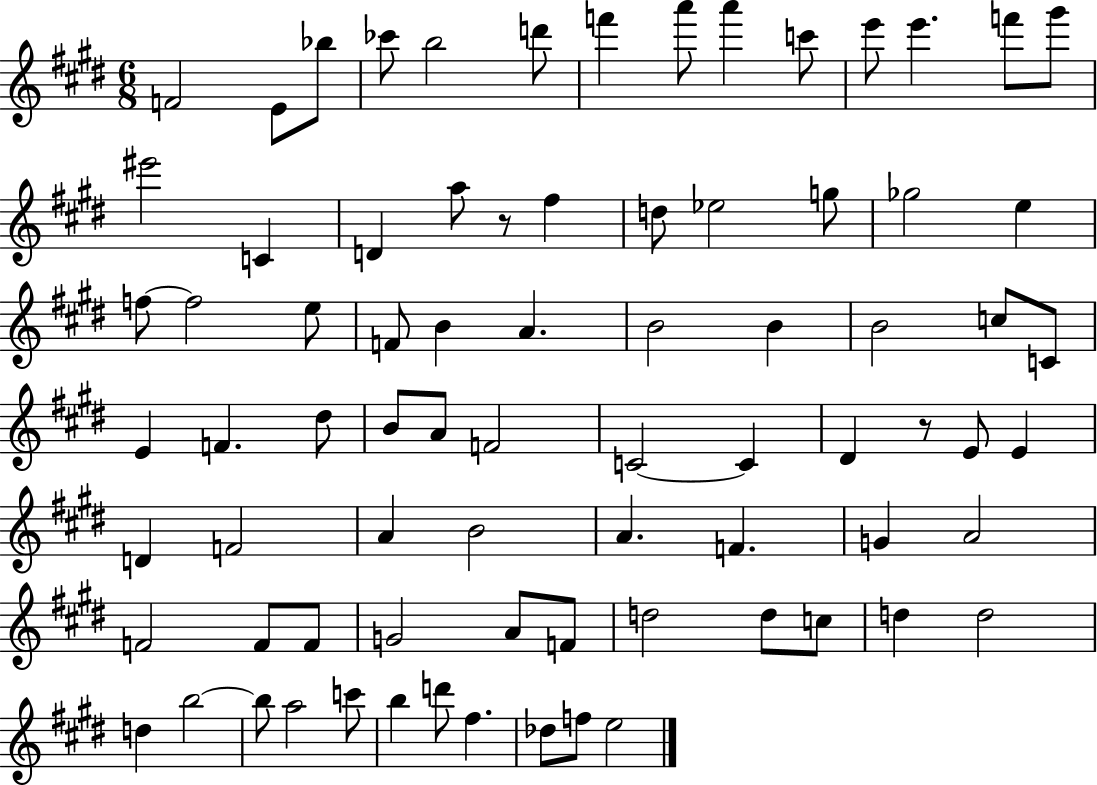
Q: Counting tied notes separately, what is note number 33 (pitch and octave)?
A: B4